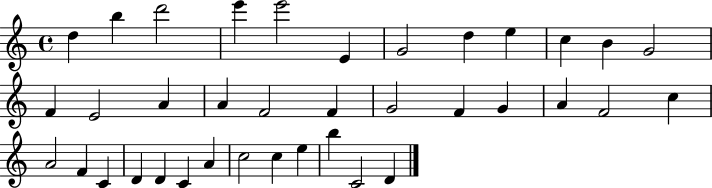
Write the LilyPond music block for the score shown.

{
  \clef treble
  \time 4/4
  \defaultTimeSignature
  \key c \major
  d''4 b''4 d'''2 | e'''4 e'''2 e'4 | g'2 d''4 e''4 | c''4 b'4 g'2 | \break f'4 e'2 a'4 | a'4 f'2 f'4 | g'2 f'4 g'4 | a'4 f'2 c''4 | \break a'2 f'4 c'4 | d'4 d'4 c'4 a'4 | c''2 c''4 e''4 | b''4 c'2 d'4 | \break \bar "|."
}